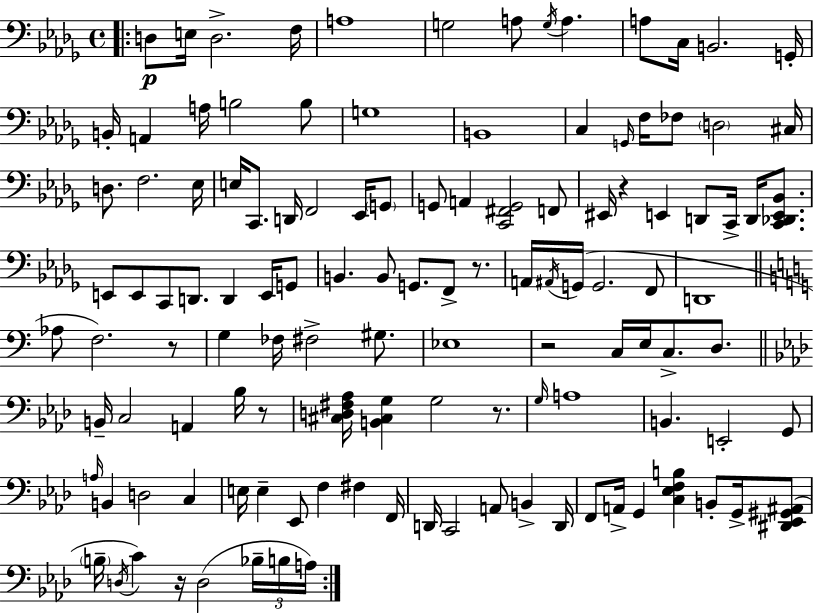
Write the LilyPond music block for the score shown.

{
  \clef bass
  \time 4/4
  \defaultTimeSignature
  \key bes \minor
  \repeat volta 2 { \bar ".|:" d8\p e16 d2.-> f16 | a1 | g2 a8 \acciaccatura { g16 } a4. | a8 c16 b,2. g,16-. | \break b,16-. a,4 a16 b2 b8 | g1 | b,1 | c4 \grace { g,16 } f16 fes8 \parenthesize d2 cis16 | \break d8. f2. ees16 | e16 c,8. d,16 f,2 ees,16 \parenthesize g,8 | g,8 a,4 <c, fis, g,>2 f,8 | eis,16 r4 e,4 d,8 c,16-> d,16 <c, des, e, bes,>8. | \break e,8 e,8 c,8 d,8. d,4 e,16 g,8 | b,4. b,8 g,8. f,8-> r8. | a,16 \acciaccatura { ais,16 } g,16( g,2. f,8 | d,1 | \break \bar "||" \break \key a \minor aes8 f2.) r8 | g4 fes16 fis2-> gis8. | ees1 | r2 c16 e16 c8.-> d8. | \break \bar "||" \break \key aes \major b,16-- c2 a,4 bes16 r8 | <cis d fis aes>16 <b, cis g>4 g2 r8. | \grace { g16 } a1 | b,4. e,2-. g,8 | \break \grace { a16 } b,4 d2 c4 | e16 e4-- ees,8 f4 fis4 f,16 | d,16 c,2 a,8 b,4-> d,16 | f,8 a,16-> g,4 <c ees f b>4 b,8-. g,16-> <dis, ees, gis, ais,>8( | \break \parenthesize b16-- \acciaccatura { d16 }) c'4 r16 d2( \tuplet 3/2 { bes16-- b16 a16) } | }
}